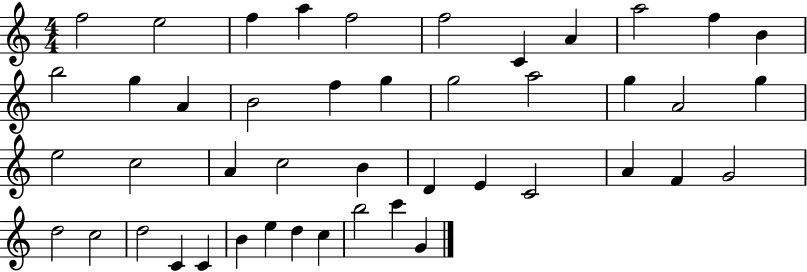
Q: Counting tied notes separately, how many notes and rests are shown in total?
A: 45